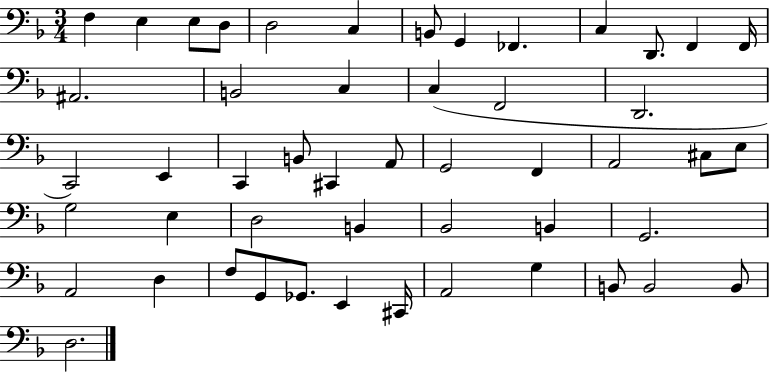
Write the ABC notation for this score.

X:1
T:
M:3/4
L:1/8
K:F clef=bass
F,2 E,2 E, D, | D,4 C,2 | =B,, G,,2 _F,,3 | C,2 D,,3/2 F,,2 F,,/2 |
^A,,6 | =B,,4 C,2 | (C,2 F,,4 | D,,6 |
C,,4) E,,2 | C,,2 =B,, ^C,,2 A,, | G,,4 F,,2 | A,,4 ^C, E, |
G,4 E,2 | D,4 =B,,2 | B,,4 =B,,2 | G,,6 |
A,,4 D,2 | F, G,, _G,,3/2 E,,2 ^C,,/2 | A,,4 G,2 | =B,, =B,,4 =B,, |
D,6 |]